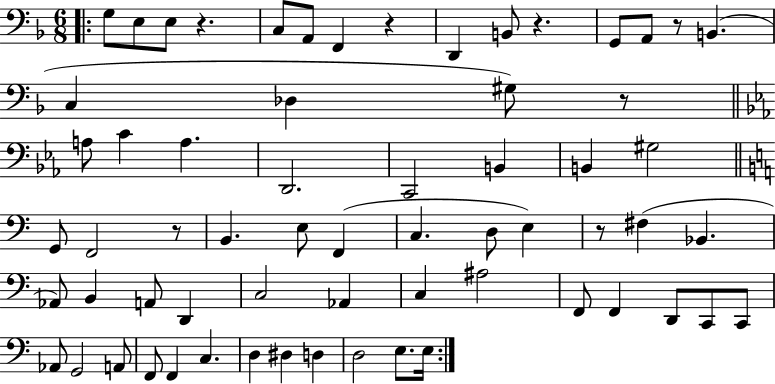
X:1
T:
M:6/8
L:1/8
K:F clef=bass
|: G, E, E, z3 | C, A,, F,,2 z2 | D,,2 =B,, z3 | G,, A,, z (=B,,3 |
C,2 _D,2 ^G,) z ||
K:Eb clef=bass
=A, C2 =A,3 | D,,6 | C,,4 =B,,2 | =B,,2 ^G,4 ||
K:C clef=bass
G,, F,,4 z | B,,3 E, (F,,2 | C,3 D, E,2) | z (^F,2 _B,,3 |
_A,,) B,,2 =A,, D,,2 | C,4 _A,,2 | C,2 ^A,4 | F,, F,,2 D,, C,, C,, |
_A,, G,,4 =A,, | F,, F,,2 C,3 | D,2 ^D,2 =D,2 | D,4 E,3/2 E,/2 :|